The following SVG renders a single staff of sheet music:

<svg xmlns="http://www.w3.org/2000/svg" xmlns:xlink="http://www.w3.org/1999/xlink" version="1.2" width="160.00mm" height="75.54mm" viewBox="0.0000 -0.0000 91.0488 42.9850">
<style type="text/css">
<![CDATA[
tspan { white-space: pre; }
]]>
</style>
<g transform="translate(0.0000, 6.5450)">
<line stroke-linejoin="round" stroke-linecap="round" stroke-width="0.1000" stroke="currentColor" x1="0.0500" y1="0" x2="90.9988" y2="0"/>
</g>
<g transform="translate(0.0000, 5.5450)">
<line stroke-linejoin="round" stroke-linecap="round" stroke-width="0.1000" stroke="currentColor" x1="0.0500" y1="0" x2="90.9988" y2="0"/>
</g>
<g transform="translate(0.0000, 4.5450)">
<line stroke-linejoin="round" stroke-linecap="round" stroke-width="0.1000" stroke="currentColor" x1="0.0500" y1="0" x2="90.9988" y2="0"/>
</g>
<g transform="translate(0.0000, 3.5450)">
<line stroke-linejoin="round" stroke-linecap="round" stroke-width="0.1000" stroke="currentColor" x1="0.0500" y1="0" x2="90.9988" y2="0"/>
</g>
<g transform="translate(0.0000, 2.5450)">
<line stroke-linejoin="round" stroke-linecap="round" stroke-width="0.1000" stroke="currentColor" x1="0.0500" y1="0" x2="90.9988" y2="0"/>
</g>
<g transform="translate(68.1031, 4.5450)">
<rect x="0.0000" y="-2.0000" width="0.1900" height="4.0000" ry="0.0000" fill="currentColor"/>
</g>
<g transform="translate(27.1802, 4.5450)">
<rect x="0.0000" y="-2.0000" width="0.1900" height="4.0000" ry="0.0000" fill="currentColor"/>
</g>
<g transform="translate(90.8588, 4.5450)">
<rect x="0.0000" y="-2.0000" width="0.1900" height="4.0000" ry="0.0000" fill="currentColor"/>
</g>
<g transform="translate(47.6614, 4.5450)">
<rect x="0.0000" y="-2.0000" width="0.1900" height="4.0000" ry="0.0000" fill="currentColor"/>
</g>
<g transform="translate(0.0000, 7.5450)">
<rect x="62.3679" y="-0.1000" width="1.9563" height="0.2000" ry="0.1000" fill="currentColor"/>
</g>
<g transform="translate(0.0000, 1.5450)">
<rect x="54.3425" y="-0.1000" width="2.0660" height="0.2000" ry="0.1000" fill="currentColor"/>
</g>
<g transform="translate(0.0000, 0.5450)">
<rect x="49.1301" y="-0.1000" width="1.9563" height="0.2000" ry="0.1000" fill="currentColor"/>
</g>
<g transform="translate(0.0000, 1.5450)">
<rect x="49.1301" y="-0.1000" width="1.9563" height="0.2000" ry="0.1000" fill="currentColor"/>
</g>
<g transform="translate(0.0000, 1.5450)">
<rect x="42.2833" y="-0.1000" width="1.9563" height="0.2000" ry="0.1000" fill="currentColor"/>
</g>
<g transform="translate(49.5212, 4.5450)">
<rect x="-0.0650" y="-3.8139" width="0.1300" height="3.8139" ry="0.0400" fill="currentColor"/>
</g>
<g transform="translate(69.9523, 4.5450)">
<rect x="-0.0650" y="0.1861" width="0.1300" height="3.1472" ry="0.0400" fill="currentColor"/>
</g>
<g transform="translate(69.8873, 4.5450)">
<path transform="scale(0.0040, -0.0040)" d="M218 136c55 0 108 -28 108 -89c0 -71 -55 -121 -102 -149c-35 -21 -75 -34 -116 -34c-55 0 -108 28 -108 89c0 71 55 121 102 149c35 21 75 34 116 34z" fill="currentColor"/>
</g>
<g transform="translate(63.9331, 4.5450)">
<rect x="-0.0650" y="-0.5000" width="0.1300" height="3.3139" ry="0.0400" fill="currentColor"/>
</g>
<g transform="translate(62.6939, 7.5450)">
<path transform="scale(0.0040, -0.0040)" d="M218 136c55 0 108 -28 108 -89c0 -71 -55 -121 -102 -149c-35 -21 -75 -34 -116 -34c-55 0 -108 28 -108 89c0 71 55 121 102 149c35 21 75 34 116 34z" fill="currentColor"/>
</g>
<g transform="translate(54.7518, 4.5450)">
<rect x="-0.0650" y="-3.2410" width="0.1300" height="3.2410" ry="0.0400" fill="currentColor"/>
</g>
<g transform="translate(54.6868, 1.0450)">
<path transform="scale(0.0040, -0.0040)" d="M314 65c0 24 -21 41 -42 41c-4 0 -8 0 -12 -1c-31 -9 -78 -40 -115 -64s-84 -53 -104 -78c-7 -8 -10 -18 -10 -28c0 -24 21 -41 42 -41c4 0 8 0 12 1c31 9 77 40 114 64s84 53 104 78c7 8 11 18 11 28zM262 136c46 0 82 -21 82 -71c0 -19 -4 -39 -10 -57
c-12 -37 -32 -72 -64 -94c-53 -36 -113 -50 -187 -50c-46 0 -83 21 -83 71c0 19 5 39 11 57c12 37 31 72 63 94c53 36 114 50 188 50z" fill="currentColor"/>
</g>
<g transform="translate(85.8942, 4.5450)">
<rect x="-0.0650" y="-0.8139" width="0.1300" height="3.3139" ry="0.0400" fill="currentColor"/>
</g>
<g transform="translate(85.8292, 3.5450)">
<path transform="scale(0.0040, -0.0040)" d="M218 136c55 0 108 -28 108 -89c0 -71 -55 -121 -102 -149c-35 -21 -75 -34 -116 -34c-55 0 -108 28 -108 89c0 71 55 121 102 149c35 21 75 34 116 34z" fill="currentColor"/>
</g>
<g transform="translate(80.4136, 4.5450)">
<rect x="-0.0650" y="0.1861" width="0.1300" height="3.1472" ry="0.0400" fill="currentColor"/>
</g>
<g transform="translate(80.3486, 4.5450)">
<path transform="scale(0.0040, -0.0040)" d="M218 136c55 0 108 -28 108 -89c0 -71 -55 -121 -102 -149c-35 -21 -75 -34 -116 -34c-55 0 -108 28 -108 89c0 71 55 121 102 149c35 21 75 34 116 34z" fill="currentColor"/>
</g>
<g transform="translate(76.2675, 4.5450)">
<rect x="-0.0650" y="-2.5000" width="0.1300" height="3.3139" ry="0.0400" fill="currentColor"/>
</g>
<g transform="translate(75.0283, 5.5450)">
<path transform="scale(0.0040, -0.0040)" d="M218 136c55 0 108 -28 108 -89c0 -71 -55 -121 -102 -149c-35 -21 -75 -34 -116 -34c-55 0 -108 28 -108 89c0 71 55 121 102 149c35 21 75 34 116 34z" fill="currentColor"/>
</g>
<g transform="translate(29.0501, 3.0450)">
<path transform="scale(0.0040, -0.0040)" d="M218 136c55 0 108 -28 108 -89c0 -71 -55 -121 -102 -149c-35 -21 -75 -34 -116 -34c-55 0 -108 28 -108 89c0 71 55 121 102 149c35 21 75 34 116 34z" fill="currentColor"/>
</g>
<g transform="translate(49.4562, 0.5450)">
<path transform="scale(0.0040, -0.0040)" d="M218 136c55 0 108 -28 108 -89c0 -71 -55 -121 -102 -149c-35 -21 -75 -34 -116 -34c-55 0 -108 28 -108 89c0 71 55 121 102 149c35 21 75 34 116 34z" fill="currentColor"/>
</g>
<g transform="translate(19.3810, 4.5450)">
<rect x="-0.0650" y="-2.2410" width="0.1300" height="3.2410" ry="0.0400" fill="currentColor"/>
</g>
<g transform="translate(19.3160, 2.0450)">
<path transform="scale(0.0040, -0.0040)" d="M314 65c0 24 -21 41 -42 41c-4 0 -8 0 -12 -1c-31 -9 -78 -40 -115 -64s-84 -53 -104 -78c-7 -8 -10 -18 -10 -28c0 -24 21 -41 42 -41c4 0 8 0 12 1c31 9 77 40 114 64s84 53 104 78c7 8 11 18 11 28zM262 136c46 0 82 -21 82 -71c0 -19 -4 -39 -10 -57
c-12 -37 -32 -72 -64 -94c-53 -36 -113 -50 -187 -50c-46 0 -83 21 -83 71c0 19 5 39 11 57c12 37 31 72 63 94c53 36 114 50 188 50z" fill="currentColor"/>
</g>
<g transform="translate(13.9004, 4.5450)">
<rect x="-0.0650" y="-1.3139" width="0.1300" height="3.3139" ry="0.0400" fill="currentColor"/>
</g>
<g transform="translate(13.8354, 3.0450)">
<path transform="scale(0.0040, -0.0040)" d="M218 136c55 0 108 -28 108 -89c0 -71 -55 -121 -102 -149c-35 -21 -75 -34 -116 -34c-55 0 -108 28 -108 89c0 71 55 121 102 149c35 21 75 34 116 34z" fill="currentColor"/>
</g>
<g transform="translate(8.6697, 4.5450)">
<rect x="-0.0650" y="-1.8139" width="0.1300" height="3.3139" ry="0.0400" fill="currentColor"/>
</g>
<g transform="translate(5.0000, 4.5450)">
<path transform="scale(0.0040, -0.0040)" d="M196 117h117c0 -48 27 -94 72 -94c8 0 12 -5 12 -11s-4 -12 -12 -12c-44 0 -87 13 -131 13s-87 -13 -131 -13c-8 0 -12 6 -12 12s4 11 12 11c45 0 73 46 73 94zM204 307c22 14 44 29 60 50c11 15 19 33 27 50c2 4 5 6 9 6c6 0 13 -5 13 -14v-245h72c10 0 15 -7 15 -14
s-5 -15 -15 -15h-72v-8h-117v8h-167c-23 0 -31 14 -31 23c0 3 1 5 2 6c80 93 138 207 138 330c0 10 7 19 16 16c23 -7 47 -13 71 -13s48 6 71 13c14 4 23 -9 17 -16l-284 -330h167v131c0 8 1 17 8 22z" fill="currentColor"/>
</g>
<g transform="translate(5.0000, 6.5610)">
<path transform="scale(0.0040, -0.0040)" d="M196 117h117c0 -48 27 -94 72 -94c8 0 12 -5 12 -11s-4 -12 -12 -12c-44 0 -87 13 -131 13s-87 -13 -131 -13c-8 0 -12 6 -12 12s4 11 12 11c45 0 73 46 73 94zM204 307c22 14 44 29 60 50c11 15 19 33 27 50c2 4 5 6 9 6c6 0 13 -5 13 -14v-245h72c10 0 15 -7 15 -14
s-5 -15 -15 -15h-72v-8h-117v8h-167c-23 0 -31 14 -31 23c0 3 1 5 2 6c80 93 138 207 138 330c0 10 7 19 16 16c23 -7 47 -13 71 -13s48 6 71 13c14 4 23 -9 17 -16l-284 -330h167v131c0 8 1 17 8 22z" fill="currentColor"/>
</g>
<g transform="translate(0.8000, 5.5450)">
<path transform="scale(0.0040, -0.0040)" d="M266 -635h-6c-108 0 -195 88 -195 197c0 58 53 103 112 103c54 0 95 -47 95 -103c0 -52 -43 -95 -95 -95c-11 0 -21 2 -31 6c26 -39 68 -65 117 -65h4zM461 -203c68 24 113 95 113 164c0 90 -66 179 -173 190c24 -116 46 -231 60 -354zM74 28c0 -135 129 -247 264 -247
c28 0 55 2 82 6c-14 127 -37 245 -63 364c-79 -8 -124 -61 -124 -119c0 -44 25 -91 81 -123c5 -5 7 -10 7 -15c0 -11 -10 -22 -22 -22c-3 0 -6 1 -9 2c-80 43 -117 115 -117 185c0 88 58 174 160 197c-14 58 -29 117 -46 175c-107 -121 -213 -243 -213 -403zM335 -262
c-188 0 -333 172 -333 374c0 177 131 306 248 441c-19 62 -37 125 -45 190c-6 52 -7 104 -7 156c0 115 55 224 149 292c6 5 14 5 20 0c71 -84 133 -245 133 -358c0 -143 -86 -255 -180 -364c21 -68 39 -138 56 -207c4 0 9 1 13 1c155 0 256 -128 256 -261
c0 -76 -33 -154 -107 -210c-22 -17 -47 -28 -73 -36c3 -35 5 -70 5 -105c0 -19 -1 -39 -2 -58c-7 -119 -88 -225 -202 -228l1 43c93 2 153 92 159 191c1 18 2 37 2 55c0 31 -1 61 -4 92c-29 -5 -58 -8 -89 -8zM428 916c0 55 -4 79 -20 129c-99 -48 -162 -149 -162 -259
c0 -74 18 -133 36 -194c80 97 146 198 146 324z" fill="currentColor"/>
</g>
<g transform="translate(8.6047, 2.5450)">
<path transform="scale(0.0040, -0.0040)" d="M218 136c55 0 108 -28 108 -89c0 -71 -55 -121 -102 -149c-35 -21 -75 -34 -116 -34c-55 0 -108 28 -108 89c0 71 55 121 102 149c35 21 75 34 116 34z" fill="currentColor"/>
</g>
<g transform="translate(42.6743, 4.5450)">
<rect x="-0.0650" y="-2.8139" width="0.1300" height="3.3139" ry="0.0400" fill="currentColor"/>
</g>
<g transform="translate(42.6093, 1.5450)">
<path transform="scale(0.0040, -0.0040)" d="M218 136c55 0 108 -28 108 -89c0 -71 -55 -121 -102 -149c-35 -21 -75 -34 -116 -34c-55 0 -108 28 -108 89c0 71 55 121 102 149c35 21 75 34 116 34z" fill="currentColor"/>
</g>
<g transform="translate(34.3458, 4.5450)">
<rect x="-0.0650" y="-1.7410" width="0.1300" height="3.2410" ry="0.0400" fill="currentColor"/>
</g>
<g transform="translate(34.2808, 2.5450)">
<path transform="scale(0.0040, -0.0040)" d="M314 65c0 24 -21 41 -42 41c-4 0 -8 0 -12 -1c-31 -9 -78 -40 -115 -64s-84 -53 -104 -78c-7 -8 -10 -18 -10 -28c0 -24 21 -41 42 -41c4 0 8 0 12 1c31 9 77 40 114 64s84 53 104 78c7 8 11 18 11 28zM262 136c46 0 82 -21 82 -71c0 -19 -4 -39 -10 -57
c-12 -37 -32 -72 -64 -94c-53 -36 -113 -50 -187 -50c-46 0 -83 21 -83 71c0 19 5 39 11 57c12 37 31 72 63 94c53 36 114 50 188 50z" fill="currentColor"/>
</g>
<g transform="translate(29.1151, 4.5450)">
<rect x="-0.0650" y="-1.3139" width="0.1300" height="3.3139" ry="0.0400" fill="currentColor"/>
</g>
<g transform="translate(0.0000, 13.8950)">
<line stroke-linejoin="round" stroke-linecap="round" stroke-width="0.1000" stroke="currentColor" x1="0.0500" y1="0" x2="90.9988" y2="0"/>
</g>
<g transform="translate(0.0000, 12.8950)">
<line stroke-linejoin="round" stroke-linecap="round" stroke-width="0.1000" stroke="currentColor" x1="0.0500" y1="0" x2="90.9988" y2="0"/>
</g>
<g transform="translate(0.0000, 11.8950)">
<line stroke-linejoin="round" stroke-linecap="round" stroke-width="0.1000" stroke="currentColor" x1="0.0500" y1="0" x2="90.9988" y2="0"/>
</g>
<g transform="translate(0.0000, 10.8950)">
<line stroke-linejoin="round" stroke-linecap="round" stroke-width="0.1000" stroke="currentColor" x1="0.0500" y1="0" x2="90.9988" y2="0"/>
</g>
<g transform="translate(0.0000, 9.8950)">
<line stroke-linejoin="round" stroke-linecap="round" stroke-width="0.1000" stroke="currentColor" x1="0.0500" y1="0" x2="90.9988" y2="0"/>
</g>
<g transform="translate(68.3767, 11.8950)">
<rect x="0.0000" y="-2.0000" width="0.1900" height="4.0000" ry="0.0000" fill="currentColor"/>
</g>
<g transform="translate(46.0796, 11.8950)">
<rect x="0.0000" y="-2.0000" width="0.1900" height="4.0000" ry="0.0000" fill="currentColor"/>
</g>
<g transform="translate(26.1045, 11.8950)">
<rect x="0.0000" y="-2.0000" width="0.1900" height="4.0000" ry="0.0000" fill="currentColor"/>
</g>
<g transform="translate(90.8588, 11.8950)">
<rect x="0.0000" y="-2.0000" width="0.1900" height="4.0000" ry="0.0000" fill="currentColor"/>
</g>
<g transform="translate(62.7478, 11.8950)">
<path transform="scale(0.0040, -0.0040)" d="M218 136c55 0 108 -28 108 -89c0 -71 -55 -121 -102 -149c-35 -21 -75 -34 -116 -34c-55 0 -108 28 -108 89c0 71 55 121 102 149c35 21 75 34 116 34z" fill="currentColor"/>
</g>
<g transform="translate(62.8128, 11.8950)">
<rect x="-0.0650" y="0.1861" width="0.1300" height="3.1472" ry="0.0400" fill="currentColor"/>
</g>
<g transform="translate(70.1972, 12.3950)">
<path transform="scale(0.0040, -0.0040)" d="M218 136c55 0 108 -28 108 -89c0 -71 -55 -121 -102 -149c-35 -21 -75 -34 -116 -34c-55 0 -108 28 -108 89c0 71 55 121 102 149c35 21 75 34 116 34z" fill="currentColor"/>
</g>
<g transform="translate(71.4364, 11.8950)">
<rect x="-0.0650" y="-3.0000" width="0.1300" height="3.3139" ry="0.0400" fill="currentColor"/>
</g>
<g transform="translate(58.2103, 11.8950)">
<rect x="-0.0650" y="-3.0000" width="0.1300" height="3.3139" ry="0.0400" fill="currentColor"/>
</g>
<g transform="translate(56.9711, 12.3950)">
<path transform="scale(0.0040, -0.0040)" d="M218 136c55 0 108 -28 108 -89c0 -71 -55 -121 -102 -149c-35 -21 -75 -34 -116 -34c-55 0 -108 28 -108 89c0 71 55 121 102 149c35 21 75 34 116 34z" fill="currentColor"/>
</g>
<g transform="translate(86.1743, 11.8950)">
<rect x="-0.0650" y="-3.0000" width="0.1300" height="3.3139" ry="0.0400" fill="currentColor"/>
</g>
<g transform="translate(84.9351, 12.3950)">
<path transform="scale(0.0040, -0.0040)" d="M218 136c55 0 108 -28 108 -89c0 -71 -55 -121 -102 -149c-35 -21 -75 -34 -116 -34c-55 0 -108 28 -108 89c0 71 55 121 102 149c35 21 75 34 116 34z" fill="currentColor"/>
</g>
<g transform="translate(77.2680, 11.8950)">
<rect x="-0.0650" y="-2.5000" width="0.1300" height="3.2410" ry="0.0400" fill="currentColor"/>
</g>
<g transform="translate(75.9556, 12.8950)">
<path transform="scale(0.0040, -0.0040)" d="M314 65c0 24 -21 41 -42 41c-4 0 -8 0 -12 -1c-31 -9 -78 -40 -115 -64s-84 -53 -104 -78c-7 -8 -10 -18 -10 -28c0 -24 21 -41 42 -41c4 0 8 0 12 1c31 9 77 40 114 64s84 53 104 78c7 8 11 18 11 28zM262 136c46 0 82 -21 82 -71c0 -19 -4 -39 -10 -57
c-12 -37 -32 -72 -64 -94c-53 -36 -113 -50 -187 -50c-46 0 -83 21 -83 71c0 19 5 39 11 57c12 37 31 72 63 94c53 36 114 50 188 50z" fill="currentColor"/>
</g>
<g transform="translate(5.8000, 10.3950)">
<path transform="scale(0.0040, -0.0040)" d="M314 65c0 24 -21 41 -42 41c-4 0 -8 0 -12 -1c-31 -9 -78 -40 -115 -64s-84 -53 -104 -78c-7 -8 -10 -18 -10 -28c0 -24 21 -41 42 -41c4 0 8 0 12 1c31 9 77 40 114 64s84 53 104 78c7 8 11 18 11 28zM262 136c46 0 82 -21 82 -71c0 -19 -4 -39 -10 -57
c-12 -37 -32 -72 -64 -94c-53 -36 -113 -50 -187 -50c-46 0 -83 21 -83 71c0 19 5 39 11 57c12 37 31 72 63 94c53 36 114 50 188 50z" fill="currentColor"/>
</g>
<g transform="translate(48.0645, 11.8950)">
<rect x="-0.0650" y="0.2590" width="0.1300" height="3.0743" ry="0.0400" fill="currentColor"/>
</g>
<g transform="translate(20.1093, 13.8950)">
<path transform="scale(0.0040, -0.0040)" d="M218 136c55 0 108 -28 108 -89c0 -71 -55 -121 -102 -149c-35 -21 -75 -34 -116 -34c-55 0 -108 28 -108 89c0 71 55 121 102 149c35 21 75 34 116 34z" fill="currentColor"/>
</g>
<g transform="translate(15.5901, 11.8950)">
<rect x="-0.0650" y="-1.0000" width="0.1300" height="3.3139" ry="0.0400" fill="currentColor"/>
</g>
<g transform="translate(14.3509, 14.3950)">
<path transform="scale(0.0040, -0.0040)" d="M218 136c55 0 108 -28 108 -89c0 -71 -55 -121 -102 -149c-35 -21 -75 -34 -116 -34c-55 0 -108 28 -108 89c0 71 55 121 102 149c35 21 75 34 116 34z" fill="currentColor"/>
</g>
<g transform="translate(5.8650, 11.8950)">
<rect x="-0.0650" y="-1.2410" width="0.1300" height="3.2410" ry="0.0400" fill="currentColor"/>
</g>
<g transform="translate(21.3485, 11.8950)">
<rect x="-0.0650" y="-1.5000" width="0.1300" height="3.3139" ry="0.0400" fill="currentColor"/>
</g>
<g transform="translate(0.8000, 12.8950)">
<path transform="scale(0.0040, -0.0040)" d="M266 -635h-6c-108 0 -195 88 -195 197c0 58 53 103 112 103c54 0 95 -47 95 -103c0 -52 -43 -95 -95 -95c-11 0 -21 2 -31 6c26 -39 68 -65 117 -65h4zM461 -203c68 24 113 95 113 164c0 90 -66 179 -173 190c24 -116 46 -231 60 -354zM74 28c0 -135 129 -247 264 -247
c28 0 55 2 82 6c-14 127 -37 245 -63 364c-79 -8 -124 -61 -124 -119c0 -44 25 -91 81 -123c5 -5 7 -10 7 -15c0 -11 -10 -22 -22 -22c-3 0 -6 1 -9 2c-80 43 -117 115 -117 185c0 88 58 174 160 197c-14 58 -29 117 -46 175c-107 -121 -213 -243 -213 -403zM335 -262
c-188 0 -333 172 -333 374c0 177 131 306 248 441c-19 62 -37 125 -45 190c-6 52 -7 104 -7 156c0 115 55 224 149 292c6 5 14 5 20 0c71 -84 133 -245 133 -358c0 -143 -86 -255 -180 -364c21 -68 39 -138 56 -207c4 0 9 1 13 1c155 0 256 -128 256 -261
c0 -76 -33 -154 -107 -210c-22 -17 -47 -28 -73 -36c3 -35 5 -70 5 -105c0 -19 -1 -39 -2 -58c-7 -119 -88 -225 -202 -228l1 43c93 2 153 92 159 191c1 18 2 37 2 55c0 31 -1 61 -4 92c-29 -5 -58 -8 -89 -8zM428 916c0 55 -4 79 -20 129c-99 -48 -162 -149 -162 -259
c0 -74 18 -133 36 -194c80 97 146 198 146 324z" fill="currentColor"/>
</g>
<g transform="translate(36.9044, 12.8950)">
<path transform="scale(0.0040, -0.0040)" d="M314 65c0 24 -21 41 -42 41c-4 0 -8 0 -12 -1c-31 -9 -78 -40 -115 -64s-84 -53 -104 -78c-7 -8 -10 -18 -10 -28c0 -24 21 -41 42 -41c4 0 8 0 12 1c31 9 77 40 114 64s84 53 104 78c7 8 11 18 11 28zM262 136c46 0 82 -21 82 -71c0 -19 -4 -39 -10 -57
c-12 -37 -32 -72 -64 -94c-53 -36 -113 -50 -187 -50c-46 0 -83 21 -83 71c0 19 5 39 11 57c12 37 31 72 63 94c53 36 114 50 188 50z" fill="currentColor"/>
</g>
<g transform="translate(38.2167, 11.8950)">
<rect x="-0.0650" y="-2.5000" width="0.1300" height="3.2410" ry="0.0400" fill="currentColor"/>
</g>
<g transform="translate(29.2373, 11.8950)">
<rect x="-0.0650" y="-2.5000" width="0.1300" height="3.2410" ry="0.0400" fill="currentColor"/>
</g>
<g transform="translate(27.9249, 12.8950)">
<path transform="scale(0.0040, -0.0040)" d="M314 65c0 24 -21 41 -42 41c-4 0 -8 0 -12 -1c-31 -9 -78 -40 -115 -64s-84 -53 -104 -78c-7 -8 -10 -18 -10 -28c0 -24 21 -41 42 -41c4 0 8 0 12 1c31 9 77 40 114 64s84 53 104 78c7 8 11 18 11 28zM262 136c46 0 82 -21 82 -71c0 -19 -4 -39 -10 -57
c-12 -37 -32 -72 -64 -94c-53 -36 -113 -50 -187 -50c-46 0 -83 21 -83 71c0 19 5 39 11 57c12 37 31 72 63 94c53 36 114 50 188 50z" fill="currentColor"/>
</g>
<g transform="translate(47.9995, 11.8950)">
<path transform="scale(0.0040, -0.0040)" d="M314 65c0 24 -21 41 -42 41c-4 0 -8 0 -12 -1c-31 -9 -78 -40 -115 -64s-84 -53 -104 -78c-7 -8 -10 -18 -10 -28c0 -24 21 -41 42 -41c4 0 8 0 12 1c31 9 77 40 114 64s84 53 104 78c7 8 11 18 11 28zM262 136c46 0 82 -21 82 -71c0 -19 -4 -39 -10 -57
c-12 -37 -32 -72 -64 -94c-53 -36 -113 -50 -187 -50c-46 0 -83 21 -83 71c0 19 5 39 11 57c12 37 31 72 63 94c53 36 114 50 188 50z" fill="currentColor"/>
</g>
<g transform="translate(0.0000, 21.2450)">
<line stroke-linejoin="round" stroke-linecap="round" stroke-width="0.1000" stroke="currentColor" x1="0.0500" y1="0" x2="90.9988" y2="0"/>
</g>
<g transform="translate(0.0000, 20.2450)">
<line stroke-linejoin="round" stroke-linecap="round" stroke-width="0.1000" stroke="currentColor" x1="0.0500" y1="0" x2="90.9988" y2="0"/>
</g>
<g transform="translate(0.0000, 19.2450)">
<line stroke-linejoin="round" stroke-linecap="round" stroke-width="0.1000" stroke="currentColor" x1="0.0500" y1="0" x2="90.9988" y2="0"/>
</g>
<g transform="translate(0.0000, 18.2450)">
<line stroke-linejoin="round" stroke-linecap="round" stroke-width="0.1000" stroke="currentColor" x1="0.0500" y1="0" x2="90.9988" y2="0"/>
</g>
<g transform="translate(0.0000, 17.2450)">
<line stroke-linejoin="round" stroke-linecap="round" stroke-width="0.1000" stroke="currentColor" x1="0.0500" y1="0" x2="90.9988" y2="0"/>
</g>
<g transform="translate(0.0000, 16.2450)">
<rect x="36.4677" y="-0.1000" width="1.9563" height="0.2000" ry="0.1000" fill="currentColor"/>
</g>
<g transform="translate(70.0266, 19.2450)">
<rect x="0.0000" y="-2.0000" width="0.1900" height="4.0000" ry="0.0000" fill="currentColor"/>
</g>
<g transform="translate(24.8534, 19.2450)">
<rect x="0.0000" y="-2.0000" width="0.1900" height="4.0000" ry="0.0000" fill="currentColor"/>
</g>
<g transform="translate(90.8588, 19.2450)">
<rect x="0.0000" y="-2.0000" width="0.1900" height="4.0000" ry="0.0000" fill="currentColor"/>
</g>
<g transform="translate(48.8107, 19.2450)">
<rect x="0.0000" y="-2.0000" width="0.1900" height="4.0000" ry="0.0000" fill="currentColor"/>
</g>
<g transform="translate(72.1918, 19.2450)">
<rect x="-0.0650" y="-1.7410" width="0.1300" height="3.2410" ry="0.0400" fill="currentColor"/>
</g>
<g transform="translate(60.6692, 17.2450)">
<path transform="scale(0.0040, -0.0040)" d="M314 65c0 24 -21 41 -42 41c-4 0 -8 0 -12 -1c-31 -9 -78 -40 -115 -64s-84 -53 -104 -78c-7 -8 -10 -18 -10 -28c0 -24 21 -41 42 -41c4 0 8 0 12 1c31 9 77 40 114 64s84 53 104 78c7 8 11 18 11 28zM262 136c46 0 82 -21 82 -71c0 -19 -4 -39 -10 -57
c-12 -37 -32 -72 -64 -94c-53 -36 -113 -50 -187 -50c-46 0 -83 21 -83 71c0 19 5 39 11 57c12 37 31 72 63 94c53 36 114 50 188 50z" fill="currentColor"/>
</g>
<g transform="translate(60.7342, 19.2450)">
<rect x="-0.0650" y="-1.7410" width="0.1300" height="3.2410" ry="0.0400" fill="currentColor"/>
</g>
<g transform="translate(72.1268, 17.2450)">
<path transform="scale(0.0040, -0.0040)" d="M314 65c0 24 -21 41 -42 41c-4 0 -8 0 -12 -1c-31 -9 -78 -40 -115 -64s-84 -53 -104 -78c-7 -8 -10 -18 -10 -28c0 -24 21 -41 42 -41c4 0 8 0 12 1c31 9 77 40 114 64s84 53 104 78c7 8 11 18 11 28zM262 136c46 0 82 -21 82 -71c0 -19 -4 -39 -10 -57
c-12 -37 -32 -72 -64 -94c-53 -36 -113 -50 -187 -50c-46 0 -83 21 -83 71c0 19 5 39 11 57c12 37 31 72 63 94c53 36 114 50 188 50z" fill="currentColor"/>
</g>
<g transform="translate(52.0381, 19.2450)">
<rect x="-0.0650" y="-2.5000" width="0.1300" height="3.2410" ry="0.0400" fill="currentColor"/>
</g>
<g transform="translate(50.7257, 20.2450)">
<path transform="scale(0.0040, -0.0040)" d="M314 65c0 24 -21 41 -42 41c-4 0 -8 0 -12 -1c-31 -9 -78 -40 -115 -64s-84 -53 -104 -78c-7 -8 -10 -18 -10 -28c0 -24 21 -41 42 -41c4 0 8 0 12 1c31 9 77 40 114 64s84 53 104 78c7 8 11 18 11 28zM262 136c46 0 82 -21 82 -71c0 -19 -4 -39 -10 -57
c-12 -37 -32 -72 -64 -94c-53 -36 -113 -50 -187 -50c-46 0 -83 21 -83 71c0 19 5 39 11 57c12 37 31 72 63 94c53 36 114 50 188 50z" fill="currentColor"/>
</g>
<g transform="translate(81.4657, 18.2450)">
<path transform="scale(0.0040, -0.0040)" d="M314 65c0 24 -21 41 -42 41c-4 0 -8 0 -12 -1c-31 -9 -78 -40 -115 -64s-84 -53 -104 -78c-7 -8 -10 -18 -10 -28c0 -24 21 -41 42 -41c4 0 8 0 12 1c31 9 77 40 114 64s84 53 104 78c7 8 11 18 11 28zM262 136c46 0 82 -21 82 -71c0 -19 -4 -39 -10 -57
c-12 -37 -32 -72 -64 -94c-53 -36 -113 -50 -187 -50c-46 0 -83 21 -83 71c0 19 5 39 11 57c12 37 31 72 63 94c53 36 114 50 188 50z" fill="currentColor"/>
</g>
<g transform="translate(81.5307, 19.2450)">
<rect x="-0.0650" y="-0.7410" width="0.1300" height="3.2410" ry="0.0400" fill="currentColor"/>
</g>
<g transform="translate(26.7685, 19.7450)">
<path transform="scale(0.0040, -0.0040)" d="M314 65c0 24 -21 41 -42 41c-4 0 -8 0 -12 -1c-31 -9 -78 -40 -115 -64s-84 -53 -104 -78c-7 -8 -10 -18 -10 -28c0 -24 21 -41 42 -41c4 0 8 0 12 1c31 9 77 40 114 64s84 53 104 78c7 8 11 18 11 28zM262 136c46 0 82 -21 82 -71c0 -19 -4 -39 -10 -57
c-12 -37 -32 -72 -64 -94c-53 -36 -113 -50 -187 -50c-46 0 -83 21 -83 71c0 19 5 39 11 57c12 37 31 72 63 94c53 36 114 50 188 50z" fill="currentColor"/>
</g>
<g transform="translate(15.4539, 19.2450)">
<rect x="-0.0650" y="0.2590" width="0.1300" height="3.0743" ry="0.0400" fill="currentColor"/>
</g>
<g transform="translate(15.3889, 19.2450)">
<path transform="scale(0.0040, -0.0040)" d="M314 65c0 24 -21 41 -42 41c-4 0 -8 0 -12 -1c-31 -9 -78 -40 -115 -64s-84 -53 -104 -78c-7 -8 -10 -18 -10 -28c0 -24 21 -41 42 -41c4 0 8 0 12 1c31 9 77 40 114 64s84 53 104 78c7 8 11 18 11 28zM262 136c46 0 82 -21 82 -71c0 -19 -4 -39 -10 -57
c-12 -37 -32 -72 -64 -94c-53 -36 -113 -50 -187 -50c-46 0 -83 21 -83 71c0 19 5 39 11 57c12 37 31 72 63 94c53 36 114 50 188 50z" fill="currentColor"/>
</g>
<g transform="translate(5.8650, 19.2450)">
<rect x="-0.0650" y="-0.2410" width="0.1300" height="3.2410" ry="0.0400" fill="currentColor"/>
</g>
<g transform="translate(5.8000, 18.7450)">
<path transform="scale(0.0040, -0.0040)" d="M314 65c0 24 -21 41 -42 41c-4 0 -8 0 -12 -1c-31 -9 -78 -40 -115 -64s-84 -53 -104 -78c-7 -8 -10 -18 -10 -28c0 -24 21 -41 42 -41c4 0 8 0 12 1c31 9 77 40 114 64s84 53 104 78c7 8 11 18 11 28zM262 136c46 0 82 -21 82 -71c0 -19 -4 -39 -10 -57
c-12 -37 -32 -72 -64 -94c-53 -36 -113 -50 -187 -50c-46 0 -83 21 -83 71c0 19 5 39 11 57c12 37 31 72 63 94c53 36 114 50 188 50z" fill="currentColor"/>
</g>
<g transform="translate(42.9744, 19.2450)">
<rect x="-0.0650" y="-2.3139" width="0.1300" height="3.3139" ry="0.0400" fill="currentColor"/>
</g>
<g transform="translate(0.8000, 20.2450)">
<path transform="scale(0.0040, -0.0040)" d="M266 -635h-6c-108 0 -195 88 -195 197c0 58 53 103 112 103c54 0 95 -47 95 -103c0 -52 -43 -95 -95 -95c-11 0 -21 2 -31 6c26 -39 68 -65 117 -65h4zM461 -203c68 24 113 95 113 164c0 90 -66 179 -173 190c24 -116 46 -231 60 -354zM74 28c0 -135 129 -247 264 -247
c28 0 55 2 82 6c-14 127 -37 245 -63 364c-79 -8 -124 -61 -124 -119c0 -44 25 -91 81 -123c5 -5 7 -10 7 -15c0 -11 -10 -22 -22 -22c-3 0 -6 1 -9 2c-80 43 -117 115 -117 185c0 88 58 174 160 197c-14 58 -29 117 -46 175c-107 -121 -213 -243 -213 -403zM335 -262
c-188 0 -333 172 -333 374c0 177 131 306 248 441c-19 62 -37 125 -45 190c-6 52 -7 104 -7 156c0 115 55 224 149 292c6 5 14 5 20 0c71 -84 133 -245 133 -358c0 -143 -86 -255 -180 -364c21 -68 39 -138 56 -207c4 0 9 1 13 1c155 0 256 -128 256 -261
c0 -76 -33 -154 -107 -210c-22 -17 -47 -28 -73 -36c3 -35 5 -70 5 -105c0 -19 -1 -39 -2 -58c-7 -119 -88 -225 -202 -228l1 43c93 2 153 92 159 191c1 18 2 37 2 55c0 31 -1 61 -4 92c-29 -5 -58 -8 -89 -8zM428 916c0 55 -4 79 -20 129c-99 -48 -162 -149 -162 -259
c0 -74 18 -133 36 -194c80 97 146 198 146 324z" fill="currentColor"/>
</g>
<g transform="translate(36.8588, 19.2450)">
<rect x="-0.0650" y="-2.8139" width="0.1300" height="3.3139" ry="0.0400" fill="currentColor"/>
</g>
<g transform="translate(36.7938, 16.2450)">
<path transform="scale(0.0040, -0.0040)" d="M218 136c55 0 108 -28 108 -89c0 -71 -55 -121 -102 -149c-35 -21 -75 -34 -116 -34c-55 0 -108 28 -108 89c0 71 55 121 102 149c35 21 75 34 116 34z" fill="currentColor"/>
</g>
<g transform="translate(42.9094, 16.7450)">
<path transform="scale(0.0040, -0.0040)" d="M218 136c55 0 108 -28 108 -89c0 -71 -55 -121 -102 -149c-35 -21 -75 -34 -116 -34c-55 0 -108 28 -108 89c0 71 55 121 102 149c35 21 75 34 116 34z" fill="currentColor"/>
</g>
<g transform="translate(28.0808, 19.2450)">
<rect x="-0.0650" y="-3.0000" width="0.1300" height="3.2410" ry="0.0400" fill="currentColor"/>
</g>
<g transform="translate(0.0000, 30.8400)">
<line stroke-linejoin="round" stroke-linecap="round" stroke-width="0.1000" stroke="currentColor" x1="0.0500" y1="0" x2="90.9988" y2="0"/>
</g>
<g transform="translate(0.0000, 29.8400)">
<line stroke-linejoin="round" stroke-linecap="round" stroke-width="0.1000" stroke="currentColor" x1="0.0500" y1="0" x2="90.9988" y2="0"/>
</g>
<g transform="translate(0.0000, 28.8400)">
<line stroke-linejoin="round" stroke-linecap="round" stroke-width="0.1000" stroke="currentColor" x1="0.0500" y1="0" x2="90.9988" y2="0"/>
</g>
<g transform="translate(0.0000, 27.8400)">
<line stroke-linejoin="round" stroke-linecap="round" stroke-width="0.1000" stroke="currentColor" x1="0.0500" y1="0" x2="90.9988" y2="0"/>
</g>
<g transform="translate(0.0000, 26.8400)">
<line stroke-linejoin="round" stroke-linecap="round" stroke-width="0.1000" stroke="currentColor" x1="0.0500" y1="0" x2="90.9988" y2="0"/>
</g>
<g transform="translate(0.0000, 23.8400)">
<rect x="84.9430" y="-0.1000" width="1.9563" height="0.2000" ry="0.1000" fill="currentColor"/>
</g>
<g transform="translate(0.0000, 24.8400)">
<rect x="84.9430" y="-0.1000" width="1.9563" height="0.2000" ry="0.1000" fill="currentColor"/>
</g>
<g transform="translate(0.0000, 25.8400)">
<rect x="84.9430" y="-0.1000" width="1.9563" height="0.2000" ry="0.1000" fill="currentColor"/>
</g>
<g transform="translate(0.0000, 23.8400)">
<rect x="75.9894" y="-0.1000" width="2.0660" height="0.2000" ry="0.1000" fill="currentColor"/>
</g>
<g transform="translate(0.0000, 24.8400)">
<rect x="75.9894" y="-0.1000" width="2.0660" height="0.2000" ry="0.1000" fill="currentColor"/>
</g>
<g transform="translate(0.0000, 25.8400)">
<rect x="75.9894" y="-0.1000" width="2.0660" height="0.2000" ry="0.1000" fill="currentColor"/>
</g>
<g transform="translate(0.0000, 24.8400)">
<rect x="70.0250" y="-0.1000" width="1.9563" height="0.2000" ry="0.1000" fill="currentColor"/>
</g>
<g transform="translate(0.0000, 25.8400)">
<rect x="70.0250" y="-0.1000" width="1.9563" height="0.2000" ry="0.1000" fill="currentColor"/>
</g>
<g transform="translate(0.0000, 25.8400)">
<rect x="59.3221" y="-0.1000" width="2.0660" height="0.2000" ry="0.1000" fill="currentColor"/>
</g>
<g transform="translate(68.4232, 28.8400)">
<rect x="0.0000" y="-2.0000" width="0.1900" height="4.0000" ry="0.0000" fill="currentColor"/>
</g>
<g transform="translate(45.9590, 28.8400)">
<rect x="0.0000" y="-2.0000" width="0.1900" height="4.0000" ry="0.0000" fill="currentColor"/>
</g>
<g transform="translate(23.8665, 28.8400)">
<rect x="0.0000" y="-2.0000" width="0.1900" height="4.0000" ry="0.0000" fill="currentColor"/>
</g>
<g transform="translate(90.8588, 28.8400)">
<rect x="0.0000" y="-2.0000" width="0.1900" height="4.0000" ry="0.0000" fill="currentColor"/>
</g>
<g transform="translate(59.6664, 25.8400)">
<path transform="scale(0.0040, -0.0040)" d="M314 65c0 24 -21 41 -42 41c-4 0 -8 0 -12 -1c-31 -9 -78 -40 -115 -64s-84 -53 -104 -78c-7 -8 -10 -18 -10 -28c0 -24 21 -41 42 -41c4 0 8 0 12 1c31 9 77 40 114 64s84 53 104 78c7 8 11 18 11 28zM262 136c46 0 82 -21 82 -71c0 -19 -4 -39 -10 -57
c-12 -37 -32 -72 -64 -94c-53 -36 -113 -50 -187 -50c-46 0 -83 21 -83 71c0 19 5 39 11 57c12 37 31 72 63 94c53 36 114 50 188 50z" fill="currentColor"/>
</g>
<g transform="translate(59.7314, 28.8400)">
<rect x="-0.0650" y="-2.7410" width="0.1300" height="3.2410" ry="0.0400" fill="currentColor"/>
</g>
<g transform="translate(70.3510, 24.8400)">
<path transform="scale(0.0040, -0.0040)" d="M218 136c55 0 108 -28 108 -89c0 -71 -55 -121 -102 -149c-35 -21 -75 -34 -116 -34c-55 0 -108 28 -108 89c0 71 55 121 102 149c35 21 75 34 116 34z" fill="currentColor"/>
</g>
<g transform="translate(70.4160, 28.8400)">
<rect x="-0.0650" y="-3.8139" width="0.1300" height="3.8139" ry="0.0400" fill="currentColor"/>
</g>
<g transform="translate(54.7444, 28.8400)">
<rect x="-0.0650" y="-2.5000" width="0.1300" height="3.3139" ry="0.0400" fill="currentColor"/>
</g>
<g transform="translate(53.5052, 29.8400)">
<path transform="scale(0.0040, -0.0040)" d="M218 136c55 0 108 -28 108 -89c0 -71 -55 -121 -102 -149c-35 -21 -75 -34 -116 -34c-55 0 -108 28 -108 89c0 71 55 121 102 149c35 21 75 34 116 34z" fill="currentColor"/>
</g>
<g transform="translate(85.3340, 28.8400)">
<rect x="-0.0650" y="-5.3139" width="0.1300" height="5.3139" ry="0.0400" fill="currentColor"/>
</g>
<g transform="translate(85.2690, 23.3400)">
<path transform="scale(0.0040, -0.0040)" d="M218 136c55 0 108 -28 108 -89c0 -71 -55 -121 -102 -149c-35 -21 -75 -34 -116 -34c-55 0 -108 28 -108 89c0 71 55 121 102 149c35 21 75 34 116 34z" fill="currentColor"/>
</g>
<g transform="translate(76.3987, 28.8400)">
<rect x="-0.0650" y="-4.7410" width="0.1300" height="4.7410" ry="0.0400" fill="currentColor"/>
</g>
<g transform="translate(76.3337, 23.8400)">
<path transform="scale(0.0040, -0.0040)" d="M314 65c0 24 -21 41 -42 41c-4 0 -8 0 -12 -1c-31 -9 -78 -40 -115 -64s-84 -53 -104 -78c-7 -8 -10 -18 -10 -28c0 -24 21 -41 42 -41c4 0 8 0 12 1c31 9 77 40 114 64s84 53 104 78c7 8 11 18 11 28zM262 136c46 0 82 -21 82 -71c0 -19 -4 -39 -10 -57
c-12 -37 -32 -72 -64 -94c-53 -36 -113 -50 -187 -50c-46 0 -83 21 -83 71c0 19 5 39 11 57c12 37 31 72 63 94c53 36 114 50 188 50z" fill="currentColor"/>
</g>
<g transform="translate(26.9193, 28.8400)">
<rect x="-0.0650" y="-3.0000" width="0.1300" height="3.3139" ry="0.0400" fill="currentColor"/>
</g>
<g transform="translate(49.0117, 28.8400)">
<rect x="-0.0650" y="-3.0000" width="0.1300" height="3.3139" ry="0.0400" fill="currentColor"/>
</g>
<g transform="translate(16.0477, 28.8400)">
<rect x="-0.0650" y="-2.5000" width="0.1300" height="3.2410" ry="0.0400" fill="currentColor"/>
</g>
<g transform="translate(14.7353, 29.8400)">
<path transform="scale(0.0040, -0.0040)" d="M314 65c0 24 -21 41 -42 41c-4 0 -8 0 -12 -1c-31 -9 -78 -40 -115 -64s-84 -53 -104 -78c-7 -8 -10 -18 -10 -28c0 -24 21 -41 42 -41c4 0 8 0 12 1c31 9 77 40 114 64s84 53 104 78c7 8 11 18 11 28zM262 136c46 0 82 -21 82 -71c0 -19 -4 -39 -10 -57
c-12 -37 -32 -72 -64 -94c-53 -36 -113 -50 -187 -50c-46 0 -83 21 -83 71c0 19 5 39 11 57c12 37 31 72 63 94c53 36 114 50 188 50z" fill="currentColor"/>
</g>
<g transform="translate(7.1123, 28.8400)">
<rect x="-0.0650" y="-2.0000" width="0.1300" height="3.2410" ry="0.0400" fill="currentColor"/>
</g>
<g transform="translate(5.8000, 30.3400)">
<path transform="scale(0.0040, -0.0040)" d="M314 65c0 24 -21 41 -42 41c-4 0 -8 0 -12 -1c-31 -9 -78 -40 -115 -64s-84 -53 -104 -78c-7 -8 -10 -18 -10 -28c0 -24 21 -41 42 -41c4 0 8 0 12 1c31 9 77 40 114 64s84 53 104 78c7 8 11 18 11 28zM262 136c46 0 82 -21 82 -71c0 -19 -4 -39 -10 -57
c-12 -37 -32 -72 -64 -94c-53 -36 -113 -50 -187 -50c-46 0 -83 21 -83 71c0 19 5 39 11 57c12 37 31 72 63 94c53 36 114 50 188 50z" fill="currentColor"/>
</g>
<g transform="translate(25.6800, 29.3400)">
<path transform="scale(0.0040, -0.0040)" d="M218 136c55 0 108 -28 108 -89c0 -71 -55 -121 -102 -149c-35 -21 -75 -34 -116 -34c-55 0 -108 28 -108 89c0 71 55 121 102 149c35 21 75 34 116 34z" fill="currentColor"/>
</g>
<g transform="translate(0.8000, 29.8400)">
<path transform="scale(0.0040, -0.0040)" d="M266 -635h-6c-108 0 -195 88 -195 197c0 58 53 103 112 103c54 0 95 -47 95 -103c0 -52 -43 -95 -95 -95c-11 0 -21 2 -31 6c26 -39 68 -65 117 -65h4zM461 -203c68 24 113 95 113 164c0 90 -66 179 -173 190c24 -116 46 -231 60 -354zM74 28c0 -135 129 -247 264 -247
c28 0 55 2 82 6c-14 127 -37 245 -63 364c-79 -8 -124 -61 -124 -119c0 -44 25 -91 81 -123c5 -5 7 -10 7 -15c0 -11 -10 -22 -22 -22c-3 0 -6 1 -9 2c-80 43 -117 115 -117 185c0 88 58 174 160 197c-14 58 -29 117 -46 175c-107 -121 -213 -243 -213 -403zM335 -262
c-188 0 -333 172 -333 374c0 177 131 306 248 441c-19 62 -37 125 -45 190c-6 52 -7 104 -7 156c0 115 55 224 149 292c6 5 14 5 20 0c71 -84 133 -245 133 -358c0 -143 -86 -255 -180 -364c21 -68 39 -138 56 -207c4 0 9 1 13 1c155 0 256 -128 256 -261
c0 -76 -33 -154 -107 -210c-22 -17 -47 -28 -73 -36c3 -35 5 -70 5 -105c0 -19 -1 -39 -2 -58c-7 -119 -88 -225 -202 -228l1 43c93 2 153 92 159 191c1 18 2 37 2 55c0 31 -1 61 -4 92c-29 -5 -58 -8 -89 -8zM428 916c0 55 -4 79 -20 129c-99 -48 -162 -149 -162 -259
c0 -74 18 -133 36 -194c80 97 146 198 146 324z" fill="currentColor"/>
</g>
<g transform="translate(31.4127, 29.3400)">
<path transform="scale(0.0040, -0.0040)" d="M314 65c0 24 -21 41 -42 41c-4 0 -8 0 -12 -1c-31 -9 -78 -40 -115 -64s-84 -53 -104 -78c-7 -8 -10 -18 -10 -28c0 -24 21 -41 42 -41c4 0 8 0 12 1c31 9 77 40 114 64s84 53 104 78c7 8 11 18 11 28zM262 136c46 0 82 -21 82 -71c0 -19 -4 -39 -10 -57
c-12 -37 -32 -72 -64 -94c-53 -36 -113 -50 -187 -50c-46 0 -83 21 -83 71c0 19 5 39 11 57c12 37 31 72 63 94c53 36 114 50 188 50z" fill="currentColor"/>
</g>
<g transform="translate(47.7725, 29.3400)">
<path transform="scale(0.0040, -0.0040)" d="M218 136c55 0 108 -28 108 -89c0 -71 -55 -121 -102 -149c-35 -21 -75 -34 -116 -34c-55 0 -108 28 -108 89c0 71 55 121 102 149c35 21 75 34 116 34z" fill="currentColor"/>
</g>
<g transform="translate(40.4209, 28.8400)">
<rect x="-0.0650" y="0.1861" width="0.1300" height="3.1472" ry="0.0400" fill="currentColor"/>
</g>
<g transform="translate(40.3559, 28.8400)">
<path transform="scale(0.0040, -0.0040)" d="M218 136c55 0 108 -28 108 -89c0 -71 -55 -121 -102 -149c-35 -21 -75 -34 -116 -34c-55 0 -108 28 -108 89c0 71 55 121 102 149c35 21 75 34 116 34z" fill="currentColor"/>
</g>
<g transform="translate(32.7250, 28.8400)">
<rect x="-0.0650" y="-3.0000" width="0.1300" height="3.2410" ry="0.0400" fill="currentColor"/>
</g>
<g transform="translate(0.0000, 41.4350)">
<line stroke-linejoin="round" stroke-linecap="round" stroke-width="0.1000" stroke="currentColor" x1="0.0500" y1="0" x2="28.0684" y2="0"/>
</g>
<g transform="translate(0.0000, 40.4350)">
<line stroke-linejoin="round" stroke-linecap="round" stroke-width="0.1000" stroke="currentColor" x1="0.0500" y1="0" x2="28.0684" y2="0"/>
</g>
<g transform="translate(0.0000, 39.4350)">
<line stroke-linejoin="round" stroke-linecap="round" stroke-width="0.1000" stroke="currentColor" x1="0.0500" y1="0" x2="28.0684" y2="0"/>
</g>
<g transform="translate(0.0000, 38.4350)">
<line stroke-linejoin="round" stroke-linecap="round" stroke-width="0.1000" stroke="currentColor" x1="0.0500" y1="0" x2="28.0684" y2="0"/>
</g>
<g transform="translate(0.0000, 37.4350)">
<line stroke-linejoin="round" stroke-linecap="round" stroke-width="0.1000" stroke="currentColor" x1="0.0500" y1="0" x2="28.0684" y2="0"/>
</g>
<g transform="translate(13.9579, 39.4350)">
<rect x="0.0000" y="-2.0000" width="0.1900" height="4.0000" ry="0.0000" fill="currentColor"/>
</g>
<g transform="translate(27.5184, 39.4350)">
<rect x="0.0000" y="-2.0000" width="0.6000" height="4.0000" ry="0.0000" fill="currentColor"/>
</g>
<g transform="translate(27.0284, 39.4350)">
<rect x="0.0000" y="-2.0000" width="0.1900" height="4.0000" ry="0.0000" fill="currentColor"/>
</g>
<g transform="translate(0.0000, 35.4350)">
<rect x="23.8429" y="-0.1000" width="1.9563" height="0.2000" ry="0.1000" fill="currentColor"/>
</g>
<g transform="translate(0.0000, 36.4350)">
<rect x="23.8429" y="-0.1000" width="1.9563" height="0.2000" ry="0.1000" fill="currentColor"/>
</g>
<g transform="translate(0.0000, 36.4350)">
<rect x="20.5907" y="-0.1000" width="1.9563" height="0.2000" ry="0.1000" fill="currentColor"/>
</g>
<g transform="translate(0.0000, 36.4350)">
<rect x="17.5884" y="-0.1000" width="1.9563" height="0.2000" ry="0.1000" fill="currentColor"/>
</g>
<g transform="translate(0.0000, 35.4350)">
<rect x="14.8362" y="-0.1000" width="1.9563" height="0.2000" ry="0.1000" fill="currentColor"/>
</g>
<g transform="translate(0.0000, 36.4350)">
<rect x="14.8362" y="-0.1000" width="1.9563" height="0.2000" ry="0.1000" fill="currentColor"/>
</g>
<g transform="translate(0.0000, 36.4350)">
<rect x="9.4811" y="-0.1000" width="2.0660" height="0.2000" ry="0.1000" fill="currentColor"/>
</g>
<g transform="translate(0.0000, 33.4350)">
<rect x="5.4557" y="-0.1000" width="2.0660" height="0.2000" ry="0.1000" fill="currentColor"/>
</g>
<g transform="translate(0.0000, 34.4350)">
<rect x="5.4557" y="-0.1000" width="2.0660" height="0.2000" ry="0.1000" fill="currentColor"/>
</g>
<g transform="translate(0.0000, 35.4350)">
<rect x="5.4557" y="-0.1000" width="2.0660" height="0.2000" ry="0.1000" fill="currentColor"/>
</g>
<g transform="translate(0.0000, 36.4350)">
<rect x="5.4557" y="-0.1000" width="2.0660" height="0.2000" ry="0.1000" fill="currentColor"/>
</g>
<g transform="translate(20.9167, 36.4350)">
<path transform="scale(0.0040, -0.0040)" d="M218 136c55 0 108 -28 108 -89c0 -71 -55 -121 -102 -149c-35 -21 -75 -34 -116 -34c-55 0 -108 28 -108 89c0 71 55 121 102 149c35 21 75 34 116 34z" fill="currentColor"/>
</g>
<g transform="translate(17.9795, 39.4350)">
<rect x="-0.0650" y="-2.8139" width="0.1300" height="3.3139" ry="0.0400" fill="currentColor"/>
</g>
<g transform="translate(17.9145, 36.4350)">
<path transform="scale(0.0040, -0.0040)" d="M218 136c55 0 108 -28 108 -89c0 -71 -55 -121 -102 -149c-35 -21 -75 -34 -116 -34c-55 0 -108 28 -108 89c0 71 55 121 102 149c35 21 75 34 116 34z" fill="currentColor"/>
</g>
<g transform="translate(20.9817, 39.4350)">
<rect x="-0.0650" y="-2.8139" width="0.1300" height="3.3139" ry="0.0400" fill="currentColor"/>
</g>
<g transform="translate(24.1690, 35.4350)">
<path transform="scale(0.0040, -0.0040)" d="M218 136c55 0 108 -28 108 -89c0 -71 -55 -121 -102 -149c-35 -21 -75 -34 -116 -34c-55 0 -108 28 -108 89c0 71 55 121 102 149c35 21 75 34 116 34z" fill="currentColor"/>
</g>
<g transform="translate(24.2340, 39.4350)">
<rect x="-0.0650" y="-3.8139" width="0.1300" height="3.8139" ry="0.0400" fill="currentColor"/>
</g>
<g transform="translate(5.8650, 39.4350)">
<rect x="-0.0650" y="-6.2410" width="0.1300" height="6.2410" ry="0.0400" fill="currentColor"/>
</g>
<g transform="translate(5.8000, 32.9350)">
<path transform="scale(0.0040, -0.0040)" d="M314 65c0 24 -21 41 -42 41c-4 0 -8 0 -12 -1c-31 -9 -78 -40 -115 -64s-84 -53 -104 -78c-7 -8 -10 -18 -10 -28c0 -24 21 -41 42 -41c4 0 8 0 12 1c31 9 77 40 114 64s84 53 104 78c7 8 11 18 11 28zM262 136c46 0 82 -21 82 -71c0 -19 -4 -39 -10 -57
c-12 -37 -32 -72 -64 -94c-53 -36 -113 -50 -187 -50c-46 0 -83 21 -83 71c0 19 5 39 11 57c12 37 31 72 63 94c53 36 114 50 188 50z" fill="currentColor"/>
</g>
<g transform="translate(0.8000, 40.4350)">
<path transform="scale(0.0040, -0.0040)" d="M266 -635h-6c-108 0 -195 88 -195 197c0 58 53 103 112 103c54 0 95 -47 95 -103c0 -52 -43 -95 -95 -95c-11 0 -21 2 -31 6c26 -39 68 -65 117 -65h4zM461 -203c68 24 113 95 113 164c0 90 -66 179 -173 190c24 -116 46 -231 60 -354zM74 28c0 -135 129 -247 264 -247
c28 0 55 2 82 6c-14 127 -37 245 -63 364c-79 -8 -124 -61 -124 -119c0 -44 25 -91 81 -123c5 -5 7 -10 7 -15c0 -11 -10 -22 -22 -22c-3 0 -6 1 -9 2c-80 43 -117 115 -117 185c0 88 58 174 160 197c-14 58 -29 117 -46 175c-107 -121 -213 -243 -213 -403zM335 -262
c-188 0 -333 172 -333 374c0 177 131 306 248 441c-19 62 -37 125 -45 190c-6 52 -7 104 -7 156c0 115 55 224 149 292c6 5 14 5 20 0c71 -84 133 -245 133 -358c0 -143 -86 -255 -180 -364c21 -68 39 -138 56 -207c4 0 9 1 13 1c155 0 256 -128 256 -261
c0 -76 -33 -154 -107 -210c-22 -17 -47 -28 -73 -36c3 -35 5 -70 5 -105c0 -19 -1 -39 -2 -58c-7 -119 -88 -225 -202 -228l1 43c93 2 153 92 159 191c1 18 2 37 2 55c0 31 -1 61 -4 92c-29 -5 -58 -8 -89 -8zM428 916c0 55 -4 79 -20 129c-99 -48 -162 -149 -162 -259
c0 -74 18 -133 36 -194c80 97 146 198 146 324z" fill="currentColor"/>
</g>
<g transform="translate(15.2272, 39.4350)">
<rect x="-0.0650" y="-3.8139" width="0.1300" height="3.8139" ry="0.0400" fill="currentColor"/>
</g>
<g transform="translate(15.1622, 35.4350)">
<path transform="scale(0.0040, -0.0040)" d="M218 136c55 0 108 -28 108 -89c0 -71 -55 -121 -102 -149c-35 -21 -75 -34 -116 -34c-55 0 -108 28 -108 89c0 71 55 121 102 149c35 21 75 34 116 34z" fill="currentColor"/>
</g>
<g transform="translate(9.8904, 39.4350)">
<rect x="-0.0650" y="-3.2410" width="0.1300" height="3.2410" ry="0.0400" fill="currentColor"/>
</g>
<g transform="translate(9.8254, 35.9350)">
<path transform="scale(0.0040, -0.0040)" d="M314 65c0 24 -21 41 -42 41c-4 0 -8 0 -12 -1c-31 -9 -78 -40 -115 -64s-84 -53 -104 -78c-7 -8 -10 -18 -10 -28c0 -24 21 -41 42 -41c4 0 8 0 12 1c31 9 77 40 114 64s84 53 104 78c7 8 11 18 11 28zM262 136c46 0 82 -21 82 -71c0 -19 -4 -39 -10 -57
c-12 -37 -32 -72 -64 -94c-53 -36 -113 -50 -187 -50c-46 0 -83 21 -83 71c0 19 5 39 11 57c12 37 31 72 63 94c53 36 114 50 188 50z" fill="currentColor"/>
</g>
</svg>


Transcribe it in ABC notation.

X:1
T:
M:4/4
L:1/8
K:C
f2 e2 g4 | e2 f4 a2 | c'2 b4 C2 | B2 G2 B2 d2 |
e4 D2 E2 | G4 G4 | B4 A2 B2 | A2 G4 A2 |
c4 B4 | A4 a2 g2 | G4 f4 | f4 d4 |
F4 G4 | A2 A4 B2 | A2 G2 a4 | c'2 e'4 f'2 |
a'4 b4 | c'2 a2 a2 c'2 |]